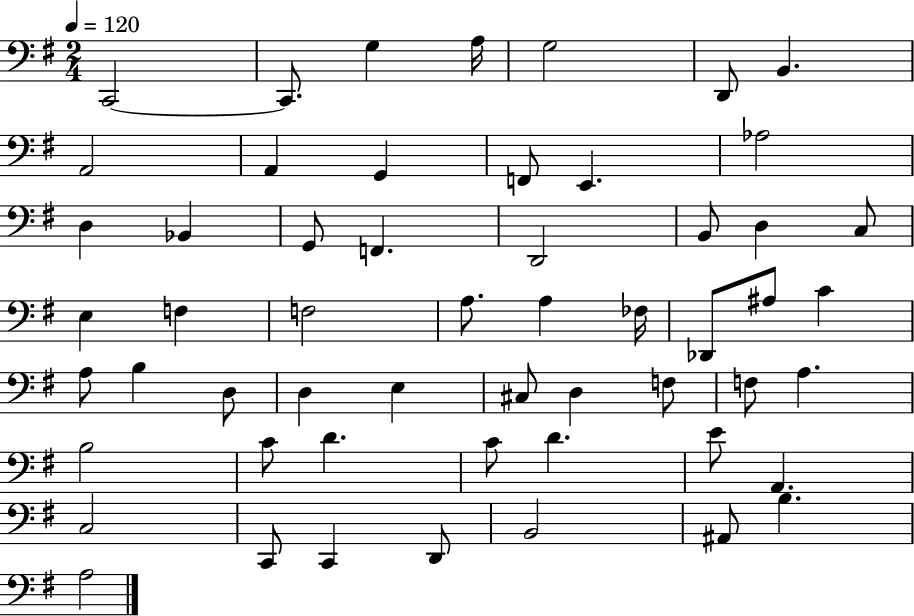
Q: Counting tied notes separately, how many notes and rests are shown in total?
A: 55